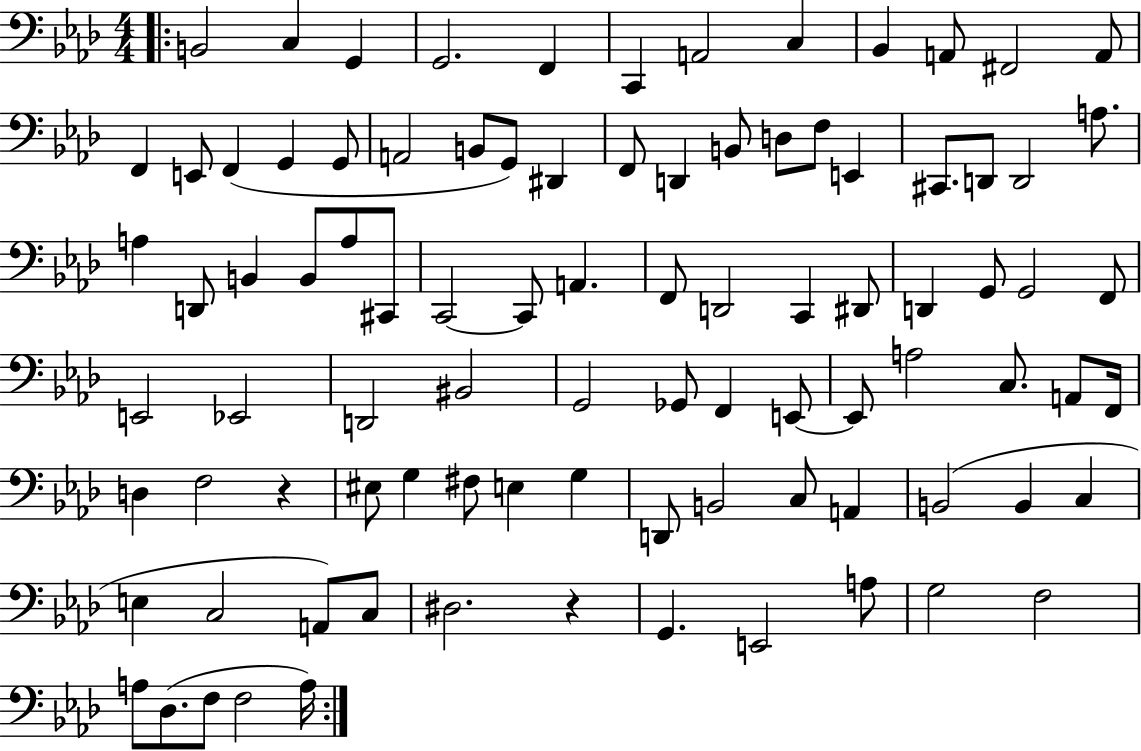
B2/h C3/q G2/q G2/h. F2/q C2/q A2/h C3/q Bb2/q A2/e F#2/h A2/e F2/q E2/e F2/q G2/q G2/e A2/h B2/e G2/e D#2/q F2/e D2/q B2/e D3/e F3/e E2/q C#2/e. D2/e D2/h A3/e. A3/q D2/e B2/q B2/e A3/e C#2/e C2/h C2/e A2/q. F2/e D2/h C2/q D#2/e D2/q G2/e G2/h F2/e E2/h Eb2/h D2/h B#2/h G2/h Gb2/e F2/q E2/e E2/e A3/h C3/e. A2/e F2/s D3/q F3/h R/q E#3/e G3/q F#3/e E3/q G3/q D2/e B2/h C3/e A2/q B2/h B2/q C3/q E3/q C3/h A2/e C3/e D#3/h. R/q G2/q. E2/h A3/e G3/h F3/h A3/e Db3/e. F3/e F3/h A3/s